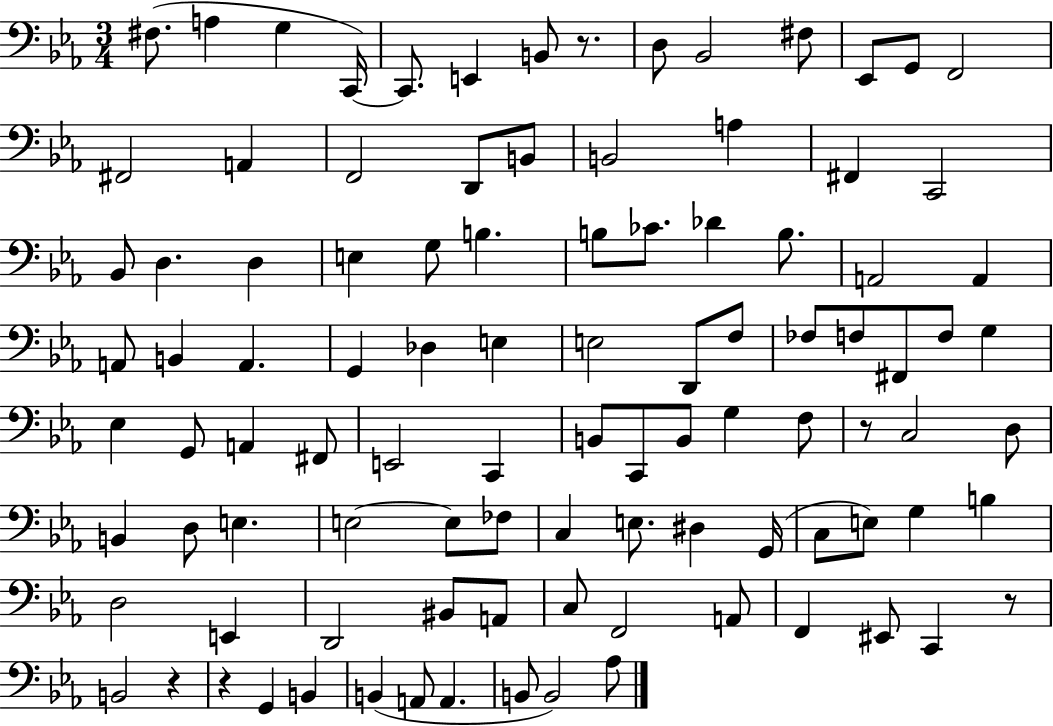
F#3/e. A3/q G3/q C2/s C2/e. E2/q B2/e R/e. D3/e Bb2/h F#3/e Eb2/e G2/e F2/h F#2/h A2/q F2/h D2/e B2/e B2/h A3/q F#2/q C2/h Bb2/e D3/q. D3/q E3/q G3/e B3/q. B3/e Cb4/e. Db4/q B3/e. A2/h A2/q A2/e B2/q A2/q. G2/q Db3/q E3/q E3/h D2/e F3/e Fb3/e F3/e F#2/e F3/e G3/q Eb3/q G2/e A2/q F#2/e E2/h C2/q B2/e C2/e B2/e G3/q F3/e R/e C3/h D3/e B2/q D3/e E3/q. E3/h E3/e Fb3/e C3/q E3/e. D#3/q G2/s C3/e E3/e G3/q B3/q D3/h E2/q D2/h B#2/e A2/e C3/e F2/h A2/e F2/q E#2/e C2/q R/e B2/h R/q R/q G2/q B2/q B2/q A2/e A2/q. B2/e B2/h Ab3/e